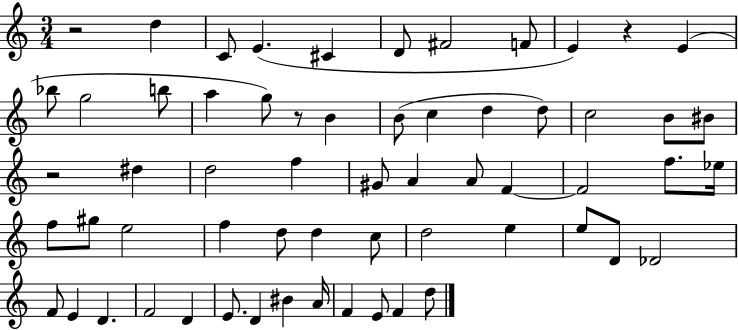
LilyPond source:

{
  \clef treble
  \numericTimeSignature
  \time 3/4
  \key c \major
  r2 d''4 | c'8 e'4.( cis'4 | d'8 fis'2 f'8 | e'4) r4 e'4( | \break bes''8 g''2 b''8 | a''4 g''8) r8 b'4 | b'8( c''4 d''4 d''8) | c''2 b'8 bis'8 | \break r2 dis''4 | d''2 f''4 | gis'8 a'4 a'8 f'4~ | f'2 f''8. ees''16 | \break f''8 gis''8 e''2 | f''4 d''8 d''4 c''8 | d''2 e''4 | e''8 d'8 des'2 | \break f'8 e'4 d'4. | f'2 d'4 | e'8. d'4 bis'4 a'16 | f'4 e'8 f'4 d''8 | \break \bar "|."
}